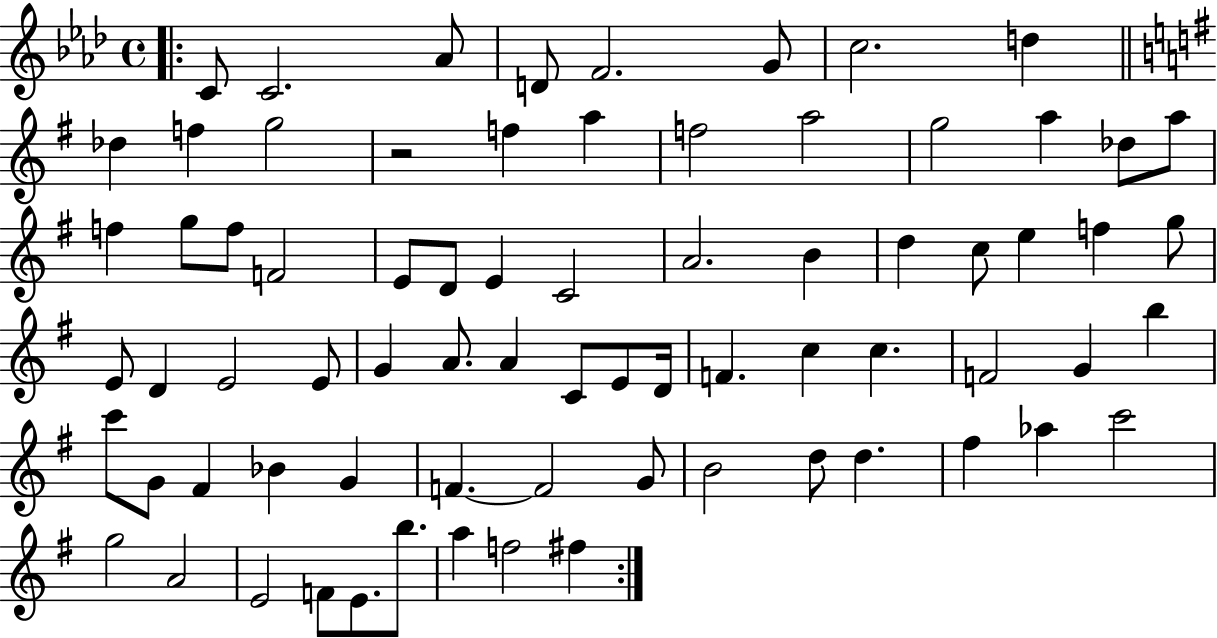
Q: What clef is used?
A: treble